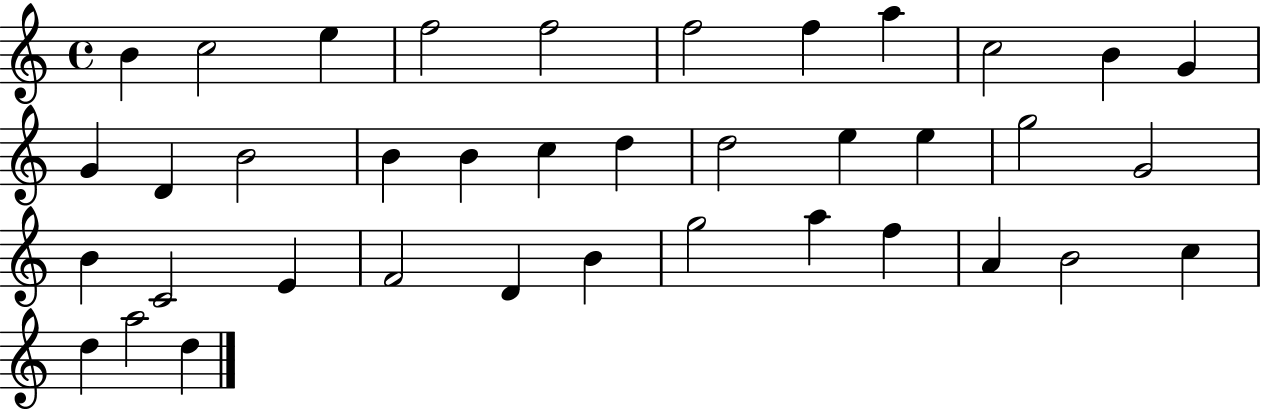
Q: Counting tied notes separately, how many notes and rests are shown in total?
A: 38